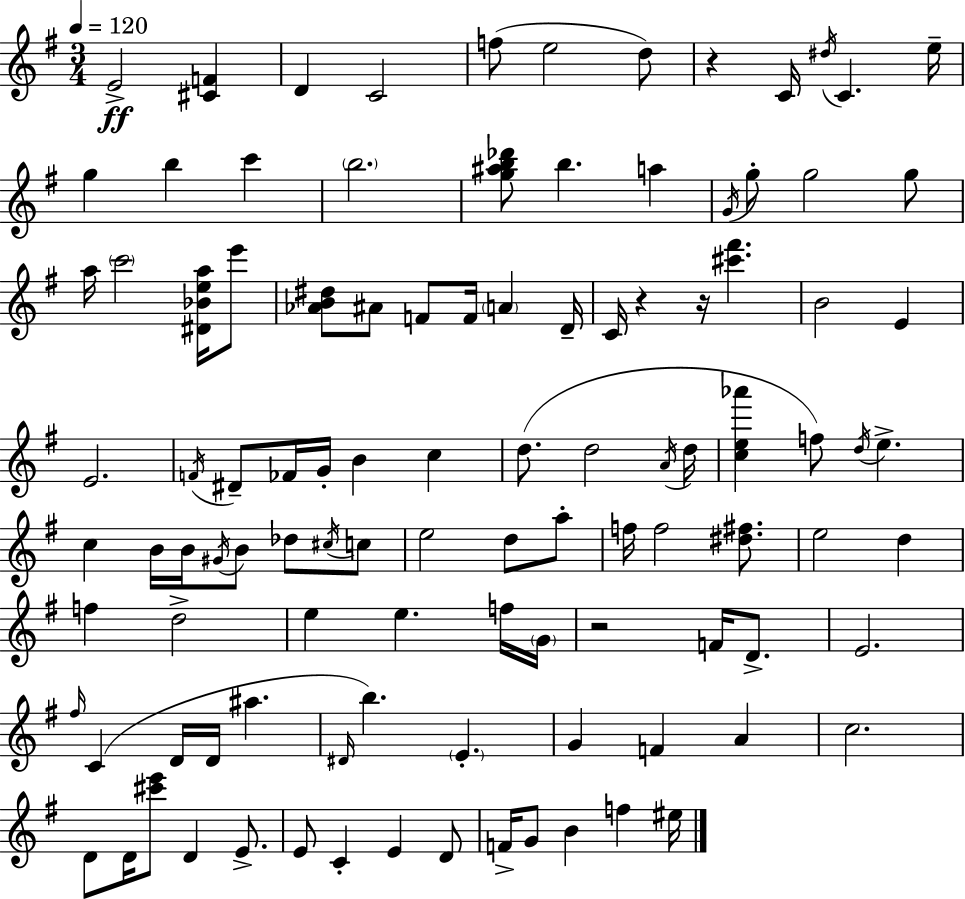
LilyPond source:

{
  \clef treble
  \numericTimeSignature
  \time 3/4
  \key g \major
  \tempo 4 = 120
  e'2->\ff <cis' f'>4 | d'4 c'2 | f''8( e''2 d''8) | r4 c'16 \acciaccatura { dis''16 } c'4. e''16-- | \break g''4 b''4 c'''4 | \parenthesize b''2. | <g'' ais'' b'' des'''>8 b''4. a''4 | \acciaccatura { g'16 } g''8-. g''2 g''8 | \break a''16 \parenthesize c'''2 <dis' bes' e'' a''>16 e'''8 | <aes' b' dis''>8 ais'8 f'8 f'16 \parenthesize a'4 d'16-- | c'16 r4 r16 <cis''' fis'''>4. | b'2 e'4 | \break e'2. | \acciaccatura { f'16 } dis'8-- fes'16 g'16-. b'4 c''4 | d''8.( d''2 \acciaccatura { a'16 } d''16 | <c'' e'' aes'''>4 f''8) \acciaccatura { d''16 } e''4.-> | \break c''4 b'16 b'16 \acciaccatura { gis'16 } b'8 des''8 \acciaccatura { cis''16 } c''8 | e''2 d''8 a''8-. | f''16 f''2 <dis'' fis''>8. | e''2 d''4 | \break f''4 d''2-> | e''4 e''4. f''16 \parenthesize g'16 | r2 f'16 d'8.-> | e'2. | \break \grace { fis''16 }( c'4 d'16 d'16 ais''4. | \grace { dis'16 }) b''4. \parenthesize e'4.-. | g'4 f'4 a'4 | c''2. | \break d'8 d'16 <cis''' e'''>8 d'4 e'8.-> | e'8 c'4-. e'4 d'8 | f'16-> g'8 b'4 f''4 eis''16 | \bar "|."
}